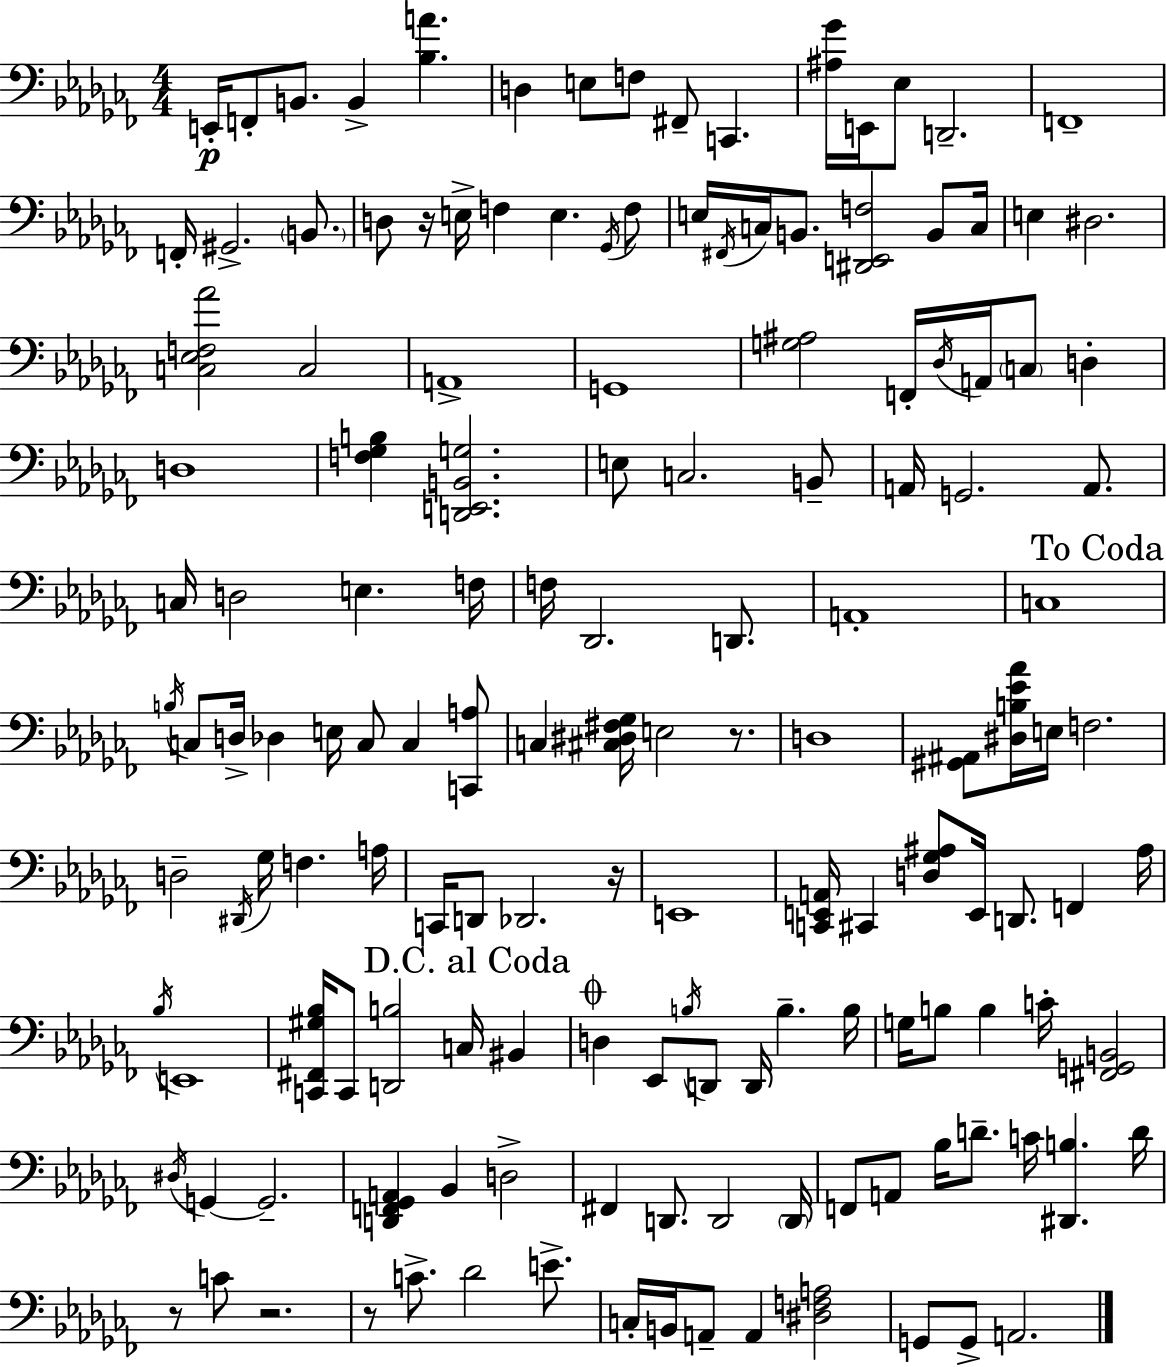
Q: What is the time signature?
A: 4/4